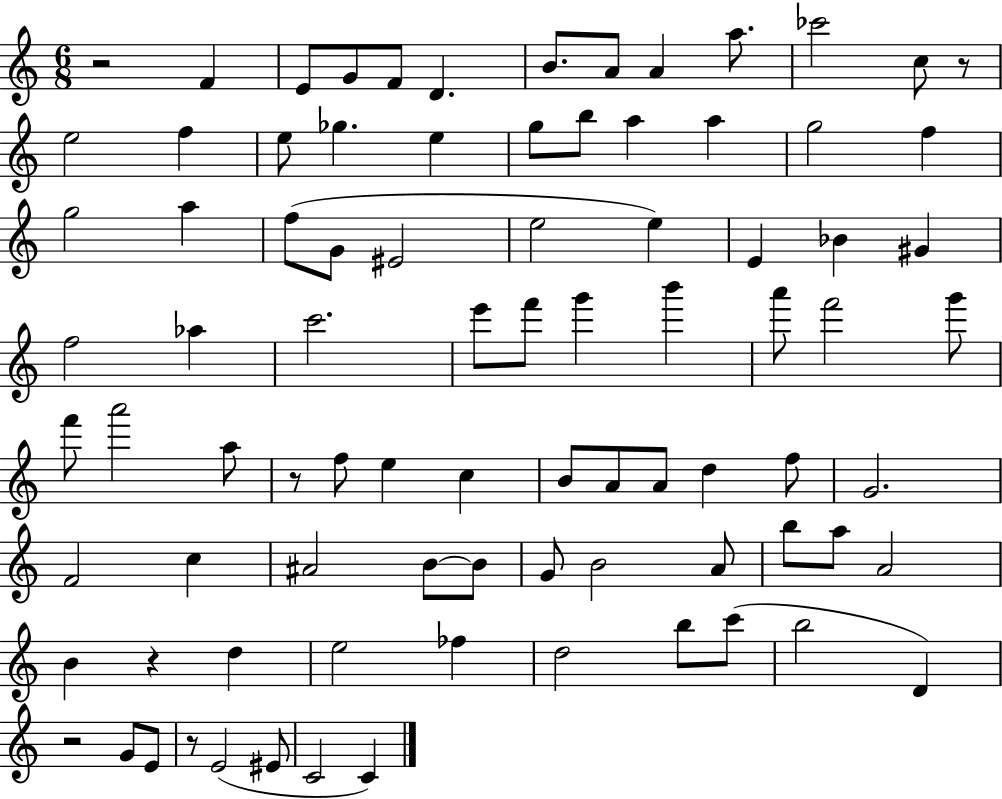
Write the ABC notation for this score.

X:1
T:
M:6/8
L:1/8
K:C
z4 F2 | E G F D3 | B3/2 A A2 a3/2 | _c'4 =c z |
e4 f2 | e _g3 e2 | g b a2 a2 | g4 f2 |
g4 a2 | (f G ^E4 | e4 e2) | E2 _B2 ^G2 |
f4 _a2 | c'6 | e' f' g'2 b'2 | a' f'4 g' |
f' a'4 a | z f e2 c2 | B A A d2 f | G6 |
F4 c2 | ^A4 B- B | G B4 A | b a A4 |
B2 z2 d2 | e4 _f2 | d4 b (c' | b4 D2) |
z4 G E | z (E4 ^E | C4 C2) |]